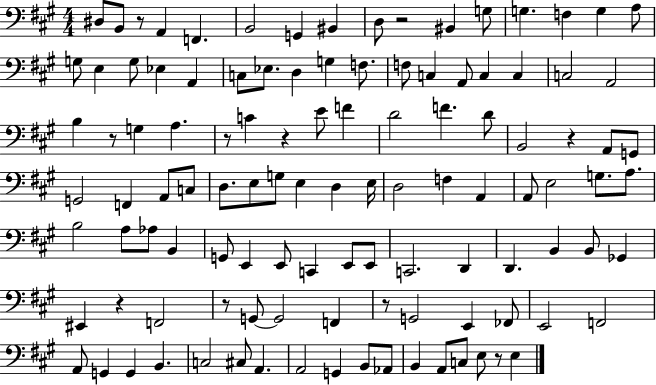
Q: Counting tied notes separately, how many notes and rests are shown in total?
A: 112